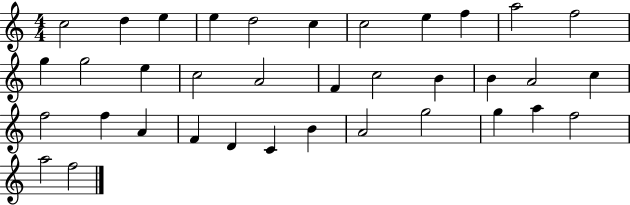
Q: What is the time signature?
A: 4/4